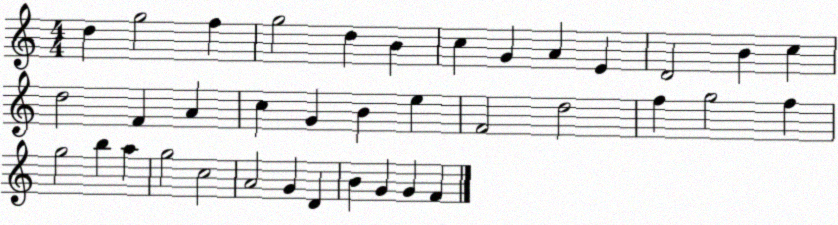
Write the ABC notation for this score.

X:1
T:
M:4/4
L:1/8
K:C
d2 g4 f2 | g4 d2 B2 | c2 G2 A2 E2 | D4 B2 c2 |
d4 F2 A2 | c2 G2 B2 e2 | F4 d4 | f2 g4 f2 |
g4 b2 a2 | g4 c4 | A4 G2 D2 | B2 G2 G2 F2 |]